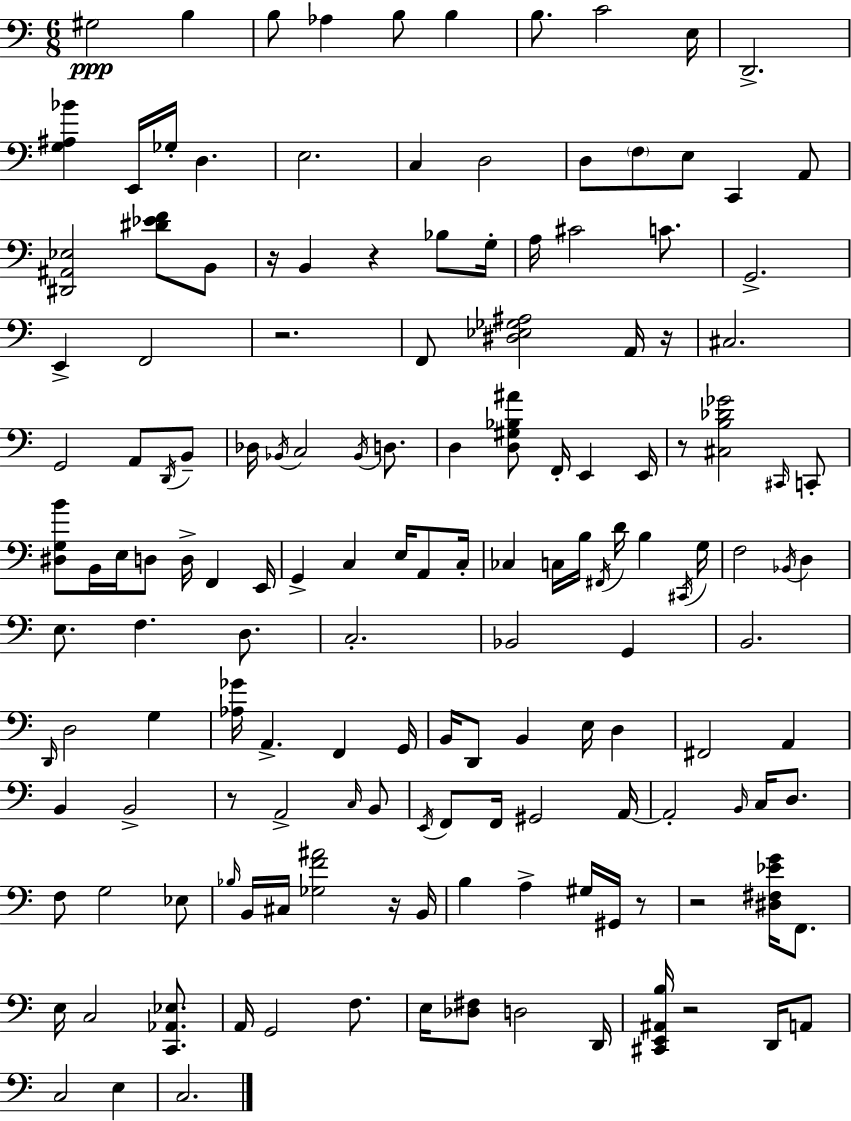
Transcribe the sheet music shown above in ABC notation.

X:1
T:
M:6/8
L:1/8
K:C clef=bass
!ppp!^G,4 B,2 | B, _A,2 B, B,2 | B,3/2 C4 E,/2 | !accent!D,,6 |
[G,^A,_B]2 E,,/2 ._G,/2 D,3 | E,6 | C,2 D,4 | D, F, E, C,,2 A,, |
[^D,,^A,,_E,]4 [^D_EF] B,, | z/2 B,,2 z2 _B, .G,/2 | A,/2 ^C4 =C3/2 | !accent!G,,6 |
!accent!E,,2 F,,4 | z6 | F,, [^D,_E,_G,^A,]4 =A,,/2 z/2 | ^C,6 |
G,,4 A,, {/D,,/2} !tenuto!B,, | _D,/2 {/_B,,/2} C,4 {/_B,,/2} =D,3/2 | D,2 [D,^G,_B,^A] .F,,/2 E,,2 E,,/2 | z [^C,B,_D_G]4 {^C,,/2} .=C,, |
[^D,G,B] B,,/2 E,/2 =D, !accent!=D,/2 F,,2 E,,/2 | !accent!G,,2 C,2 E,/2 A,, .C,/2 | _C,2 =C,/2 B,/2 {/^F,,/2} D/2 B,2 {/^C,,/2} G,/2 | F,4 {/_B,,/2} D,2 |
E,3/2 F,3 D,3/2 | .C,6 | _B,,4 G,,2 | B,,6 |
{D,,/2} D,4 G,2 | [_A,_G]/2 !accent!=A,,3 F,,2 =G,,/2 | B,,/2 D,, B,,2 E,/2 D,2 | ^F,,4 A,,2 |
B,,2 !accent!B,,4 | z !accent!A,,4 {C,/2} B,, | {/E,,/2} F,, F,,/2 ^G,,4 A,,/2- | .A,,4 {B,,/2} C,/2 D,3/2 |
F, G,4 _E, | {_B,/2} =B,,/2 ^C,/2 [_G,F^A]4 z/2 =B,,/2 | B,2 !accent!A,2 ^G,/2 ^G,,/2 z | z4 [^D,^F,_EG]/2 =F,,3/2 |
E,/2 C,4 [C,,_A,,_E,]3/2 | A,,/2 G,,4 F,3/2 | E,/2 [_D,^F,] =D,4 =D,,/2 | [^C,,E,,^A,,B,]/2 z4 D,,/2 =A,, |
C,4 E,2 | C,6 |]